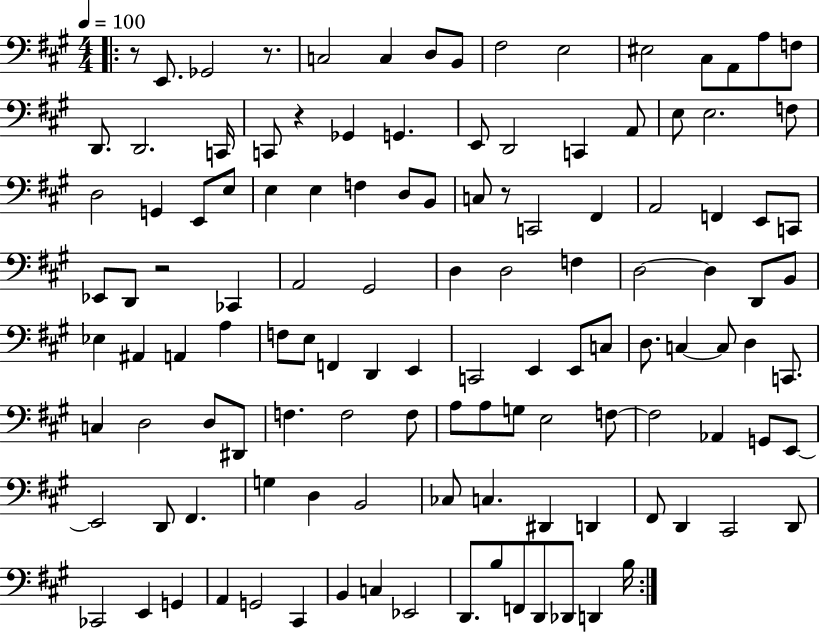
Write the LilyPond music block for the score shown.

{
  \clef bass
  \numericTimeSignature
  \time 4/4
  \key a \major
  \tempo 4 = 100
  \repeat volta 2 { \bar ".|:" r8 e,8. ges,2 r8. | c2 c4 d8 b,8 | fis2 e2 | eis2 cis8 a,8 a8 f8 | \break d,8. d,2. c,16 | c,8 r4 ges,4 g,4. | e,8 d,2 c,4 a,8 | e8 e2. f8 | \break d2 g,4 e,8 e8 | e4 e4 f4 d8 b,8 | c8 r8 c,2 fis,4 | a,2 f,4 e,8 c,8 | \break ees,8 d,8 r2 ces,4 | a,2 gis,2 | d4 d2 f4 | d2~ d4 d,8 b,8 | \break ees4 ais,4 a,4 a4 | f8 e8 f,4 d,4 e,4 | c,2 e,4 e,8 c8 | d8. c4~ c8 d4 c,8. | \break c4 d2 d8 dis,8 | f4. f2 f8 | a8 a8 g8 e2 f8~ | f2 aes,4 g,8 e,8~ | \break e,2 d,8 fis,4. | g4 d4 b,2 | ces8 c4. dis,4 d,4 | fis,8 d,4 cis,2 d,8 | \break ces,2 e,4 g,4 | a,4 g,2 cis,4 | b,4 c4 ees,2 | d,8. b8 f,8 d,8 des,8 d,4 b16 | \break }
}